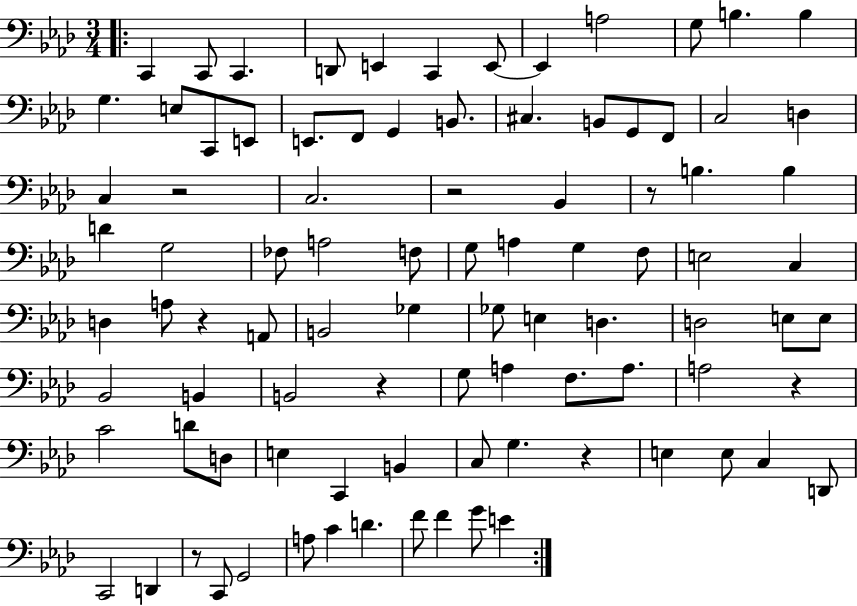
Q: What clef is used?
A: bass